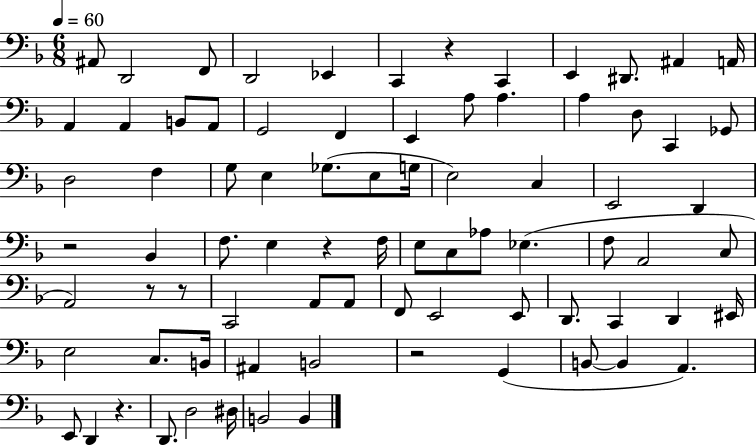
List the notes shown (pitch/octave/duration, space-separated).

A#2/e D2/h F2/e D2/h Eb2/q C2/q R/q C2/q E2/q D#2/e. A#2/q A2/s A2/q A2/q B2/e A2/e G2/h F2/q E2/q A3/e A3/q. A3/q D3/e C2/q Gb2/e D3/h F3/q G3/e E3/q Gb3/e. E3/e G3/s E3/h C3/q E2/h D2/q R/h Bb2/q F3/e. E3/q R/q F3/s E3/e C3/e Ab3/e Eb3/q. F3/e A2/h C3/e A2/h R/e R/e C2/h A2/e A2/e F2/e E2/h E2/e D2/e. C2/q D2/q E#2/s E3/h C3/e. B2/s A#2/q B2/h R/h G2/q B2/e B2/q A2/q. E2/e D2/q R/q. D2/e. D3/h D#3/s B2/h B2/q